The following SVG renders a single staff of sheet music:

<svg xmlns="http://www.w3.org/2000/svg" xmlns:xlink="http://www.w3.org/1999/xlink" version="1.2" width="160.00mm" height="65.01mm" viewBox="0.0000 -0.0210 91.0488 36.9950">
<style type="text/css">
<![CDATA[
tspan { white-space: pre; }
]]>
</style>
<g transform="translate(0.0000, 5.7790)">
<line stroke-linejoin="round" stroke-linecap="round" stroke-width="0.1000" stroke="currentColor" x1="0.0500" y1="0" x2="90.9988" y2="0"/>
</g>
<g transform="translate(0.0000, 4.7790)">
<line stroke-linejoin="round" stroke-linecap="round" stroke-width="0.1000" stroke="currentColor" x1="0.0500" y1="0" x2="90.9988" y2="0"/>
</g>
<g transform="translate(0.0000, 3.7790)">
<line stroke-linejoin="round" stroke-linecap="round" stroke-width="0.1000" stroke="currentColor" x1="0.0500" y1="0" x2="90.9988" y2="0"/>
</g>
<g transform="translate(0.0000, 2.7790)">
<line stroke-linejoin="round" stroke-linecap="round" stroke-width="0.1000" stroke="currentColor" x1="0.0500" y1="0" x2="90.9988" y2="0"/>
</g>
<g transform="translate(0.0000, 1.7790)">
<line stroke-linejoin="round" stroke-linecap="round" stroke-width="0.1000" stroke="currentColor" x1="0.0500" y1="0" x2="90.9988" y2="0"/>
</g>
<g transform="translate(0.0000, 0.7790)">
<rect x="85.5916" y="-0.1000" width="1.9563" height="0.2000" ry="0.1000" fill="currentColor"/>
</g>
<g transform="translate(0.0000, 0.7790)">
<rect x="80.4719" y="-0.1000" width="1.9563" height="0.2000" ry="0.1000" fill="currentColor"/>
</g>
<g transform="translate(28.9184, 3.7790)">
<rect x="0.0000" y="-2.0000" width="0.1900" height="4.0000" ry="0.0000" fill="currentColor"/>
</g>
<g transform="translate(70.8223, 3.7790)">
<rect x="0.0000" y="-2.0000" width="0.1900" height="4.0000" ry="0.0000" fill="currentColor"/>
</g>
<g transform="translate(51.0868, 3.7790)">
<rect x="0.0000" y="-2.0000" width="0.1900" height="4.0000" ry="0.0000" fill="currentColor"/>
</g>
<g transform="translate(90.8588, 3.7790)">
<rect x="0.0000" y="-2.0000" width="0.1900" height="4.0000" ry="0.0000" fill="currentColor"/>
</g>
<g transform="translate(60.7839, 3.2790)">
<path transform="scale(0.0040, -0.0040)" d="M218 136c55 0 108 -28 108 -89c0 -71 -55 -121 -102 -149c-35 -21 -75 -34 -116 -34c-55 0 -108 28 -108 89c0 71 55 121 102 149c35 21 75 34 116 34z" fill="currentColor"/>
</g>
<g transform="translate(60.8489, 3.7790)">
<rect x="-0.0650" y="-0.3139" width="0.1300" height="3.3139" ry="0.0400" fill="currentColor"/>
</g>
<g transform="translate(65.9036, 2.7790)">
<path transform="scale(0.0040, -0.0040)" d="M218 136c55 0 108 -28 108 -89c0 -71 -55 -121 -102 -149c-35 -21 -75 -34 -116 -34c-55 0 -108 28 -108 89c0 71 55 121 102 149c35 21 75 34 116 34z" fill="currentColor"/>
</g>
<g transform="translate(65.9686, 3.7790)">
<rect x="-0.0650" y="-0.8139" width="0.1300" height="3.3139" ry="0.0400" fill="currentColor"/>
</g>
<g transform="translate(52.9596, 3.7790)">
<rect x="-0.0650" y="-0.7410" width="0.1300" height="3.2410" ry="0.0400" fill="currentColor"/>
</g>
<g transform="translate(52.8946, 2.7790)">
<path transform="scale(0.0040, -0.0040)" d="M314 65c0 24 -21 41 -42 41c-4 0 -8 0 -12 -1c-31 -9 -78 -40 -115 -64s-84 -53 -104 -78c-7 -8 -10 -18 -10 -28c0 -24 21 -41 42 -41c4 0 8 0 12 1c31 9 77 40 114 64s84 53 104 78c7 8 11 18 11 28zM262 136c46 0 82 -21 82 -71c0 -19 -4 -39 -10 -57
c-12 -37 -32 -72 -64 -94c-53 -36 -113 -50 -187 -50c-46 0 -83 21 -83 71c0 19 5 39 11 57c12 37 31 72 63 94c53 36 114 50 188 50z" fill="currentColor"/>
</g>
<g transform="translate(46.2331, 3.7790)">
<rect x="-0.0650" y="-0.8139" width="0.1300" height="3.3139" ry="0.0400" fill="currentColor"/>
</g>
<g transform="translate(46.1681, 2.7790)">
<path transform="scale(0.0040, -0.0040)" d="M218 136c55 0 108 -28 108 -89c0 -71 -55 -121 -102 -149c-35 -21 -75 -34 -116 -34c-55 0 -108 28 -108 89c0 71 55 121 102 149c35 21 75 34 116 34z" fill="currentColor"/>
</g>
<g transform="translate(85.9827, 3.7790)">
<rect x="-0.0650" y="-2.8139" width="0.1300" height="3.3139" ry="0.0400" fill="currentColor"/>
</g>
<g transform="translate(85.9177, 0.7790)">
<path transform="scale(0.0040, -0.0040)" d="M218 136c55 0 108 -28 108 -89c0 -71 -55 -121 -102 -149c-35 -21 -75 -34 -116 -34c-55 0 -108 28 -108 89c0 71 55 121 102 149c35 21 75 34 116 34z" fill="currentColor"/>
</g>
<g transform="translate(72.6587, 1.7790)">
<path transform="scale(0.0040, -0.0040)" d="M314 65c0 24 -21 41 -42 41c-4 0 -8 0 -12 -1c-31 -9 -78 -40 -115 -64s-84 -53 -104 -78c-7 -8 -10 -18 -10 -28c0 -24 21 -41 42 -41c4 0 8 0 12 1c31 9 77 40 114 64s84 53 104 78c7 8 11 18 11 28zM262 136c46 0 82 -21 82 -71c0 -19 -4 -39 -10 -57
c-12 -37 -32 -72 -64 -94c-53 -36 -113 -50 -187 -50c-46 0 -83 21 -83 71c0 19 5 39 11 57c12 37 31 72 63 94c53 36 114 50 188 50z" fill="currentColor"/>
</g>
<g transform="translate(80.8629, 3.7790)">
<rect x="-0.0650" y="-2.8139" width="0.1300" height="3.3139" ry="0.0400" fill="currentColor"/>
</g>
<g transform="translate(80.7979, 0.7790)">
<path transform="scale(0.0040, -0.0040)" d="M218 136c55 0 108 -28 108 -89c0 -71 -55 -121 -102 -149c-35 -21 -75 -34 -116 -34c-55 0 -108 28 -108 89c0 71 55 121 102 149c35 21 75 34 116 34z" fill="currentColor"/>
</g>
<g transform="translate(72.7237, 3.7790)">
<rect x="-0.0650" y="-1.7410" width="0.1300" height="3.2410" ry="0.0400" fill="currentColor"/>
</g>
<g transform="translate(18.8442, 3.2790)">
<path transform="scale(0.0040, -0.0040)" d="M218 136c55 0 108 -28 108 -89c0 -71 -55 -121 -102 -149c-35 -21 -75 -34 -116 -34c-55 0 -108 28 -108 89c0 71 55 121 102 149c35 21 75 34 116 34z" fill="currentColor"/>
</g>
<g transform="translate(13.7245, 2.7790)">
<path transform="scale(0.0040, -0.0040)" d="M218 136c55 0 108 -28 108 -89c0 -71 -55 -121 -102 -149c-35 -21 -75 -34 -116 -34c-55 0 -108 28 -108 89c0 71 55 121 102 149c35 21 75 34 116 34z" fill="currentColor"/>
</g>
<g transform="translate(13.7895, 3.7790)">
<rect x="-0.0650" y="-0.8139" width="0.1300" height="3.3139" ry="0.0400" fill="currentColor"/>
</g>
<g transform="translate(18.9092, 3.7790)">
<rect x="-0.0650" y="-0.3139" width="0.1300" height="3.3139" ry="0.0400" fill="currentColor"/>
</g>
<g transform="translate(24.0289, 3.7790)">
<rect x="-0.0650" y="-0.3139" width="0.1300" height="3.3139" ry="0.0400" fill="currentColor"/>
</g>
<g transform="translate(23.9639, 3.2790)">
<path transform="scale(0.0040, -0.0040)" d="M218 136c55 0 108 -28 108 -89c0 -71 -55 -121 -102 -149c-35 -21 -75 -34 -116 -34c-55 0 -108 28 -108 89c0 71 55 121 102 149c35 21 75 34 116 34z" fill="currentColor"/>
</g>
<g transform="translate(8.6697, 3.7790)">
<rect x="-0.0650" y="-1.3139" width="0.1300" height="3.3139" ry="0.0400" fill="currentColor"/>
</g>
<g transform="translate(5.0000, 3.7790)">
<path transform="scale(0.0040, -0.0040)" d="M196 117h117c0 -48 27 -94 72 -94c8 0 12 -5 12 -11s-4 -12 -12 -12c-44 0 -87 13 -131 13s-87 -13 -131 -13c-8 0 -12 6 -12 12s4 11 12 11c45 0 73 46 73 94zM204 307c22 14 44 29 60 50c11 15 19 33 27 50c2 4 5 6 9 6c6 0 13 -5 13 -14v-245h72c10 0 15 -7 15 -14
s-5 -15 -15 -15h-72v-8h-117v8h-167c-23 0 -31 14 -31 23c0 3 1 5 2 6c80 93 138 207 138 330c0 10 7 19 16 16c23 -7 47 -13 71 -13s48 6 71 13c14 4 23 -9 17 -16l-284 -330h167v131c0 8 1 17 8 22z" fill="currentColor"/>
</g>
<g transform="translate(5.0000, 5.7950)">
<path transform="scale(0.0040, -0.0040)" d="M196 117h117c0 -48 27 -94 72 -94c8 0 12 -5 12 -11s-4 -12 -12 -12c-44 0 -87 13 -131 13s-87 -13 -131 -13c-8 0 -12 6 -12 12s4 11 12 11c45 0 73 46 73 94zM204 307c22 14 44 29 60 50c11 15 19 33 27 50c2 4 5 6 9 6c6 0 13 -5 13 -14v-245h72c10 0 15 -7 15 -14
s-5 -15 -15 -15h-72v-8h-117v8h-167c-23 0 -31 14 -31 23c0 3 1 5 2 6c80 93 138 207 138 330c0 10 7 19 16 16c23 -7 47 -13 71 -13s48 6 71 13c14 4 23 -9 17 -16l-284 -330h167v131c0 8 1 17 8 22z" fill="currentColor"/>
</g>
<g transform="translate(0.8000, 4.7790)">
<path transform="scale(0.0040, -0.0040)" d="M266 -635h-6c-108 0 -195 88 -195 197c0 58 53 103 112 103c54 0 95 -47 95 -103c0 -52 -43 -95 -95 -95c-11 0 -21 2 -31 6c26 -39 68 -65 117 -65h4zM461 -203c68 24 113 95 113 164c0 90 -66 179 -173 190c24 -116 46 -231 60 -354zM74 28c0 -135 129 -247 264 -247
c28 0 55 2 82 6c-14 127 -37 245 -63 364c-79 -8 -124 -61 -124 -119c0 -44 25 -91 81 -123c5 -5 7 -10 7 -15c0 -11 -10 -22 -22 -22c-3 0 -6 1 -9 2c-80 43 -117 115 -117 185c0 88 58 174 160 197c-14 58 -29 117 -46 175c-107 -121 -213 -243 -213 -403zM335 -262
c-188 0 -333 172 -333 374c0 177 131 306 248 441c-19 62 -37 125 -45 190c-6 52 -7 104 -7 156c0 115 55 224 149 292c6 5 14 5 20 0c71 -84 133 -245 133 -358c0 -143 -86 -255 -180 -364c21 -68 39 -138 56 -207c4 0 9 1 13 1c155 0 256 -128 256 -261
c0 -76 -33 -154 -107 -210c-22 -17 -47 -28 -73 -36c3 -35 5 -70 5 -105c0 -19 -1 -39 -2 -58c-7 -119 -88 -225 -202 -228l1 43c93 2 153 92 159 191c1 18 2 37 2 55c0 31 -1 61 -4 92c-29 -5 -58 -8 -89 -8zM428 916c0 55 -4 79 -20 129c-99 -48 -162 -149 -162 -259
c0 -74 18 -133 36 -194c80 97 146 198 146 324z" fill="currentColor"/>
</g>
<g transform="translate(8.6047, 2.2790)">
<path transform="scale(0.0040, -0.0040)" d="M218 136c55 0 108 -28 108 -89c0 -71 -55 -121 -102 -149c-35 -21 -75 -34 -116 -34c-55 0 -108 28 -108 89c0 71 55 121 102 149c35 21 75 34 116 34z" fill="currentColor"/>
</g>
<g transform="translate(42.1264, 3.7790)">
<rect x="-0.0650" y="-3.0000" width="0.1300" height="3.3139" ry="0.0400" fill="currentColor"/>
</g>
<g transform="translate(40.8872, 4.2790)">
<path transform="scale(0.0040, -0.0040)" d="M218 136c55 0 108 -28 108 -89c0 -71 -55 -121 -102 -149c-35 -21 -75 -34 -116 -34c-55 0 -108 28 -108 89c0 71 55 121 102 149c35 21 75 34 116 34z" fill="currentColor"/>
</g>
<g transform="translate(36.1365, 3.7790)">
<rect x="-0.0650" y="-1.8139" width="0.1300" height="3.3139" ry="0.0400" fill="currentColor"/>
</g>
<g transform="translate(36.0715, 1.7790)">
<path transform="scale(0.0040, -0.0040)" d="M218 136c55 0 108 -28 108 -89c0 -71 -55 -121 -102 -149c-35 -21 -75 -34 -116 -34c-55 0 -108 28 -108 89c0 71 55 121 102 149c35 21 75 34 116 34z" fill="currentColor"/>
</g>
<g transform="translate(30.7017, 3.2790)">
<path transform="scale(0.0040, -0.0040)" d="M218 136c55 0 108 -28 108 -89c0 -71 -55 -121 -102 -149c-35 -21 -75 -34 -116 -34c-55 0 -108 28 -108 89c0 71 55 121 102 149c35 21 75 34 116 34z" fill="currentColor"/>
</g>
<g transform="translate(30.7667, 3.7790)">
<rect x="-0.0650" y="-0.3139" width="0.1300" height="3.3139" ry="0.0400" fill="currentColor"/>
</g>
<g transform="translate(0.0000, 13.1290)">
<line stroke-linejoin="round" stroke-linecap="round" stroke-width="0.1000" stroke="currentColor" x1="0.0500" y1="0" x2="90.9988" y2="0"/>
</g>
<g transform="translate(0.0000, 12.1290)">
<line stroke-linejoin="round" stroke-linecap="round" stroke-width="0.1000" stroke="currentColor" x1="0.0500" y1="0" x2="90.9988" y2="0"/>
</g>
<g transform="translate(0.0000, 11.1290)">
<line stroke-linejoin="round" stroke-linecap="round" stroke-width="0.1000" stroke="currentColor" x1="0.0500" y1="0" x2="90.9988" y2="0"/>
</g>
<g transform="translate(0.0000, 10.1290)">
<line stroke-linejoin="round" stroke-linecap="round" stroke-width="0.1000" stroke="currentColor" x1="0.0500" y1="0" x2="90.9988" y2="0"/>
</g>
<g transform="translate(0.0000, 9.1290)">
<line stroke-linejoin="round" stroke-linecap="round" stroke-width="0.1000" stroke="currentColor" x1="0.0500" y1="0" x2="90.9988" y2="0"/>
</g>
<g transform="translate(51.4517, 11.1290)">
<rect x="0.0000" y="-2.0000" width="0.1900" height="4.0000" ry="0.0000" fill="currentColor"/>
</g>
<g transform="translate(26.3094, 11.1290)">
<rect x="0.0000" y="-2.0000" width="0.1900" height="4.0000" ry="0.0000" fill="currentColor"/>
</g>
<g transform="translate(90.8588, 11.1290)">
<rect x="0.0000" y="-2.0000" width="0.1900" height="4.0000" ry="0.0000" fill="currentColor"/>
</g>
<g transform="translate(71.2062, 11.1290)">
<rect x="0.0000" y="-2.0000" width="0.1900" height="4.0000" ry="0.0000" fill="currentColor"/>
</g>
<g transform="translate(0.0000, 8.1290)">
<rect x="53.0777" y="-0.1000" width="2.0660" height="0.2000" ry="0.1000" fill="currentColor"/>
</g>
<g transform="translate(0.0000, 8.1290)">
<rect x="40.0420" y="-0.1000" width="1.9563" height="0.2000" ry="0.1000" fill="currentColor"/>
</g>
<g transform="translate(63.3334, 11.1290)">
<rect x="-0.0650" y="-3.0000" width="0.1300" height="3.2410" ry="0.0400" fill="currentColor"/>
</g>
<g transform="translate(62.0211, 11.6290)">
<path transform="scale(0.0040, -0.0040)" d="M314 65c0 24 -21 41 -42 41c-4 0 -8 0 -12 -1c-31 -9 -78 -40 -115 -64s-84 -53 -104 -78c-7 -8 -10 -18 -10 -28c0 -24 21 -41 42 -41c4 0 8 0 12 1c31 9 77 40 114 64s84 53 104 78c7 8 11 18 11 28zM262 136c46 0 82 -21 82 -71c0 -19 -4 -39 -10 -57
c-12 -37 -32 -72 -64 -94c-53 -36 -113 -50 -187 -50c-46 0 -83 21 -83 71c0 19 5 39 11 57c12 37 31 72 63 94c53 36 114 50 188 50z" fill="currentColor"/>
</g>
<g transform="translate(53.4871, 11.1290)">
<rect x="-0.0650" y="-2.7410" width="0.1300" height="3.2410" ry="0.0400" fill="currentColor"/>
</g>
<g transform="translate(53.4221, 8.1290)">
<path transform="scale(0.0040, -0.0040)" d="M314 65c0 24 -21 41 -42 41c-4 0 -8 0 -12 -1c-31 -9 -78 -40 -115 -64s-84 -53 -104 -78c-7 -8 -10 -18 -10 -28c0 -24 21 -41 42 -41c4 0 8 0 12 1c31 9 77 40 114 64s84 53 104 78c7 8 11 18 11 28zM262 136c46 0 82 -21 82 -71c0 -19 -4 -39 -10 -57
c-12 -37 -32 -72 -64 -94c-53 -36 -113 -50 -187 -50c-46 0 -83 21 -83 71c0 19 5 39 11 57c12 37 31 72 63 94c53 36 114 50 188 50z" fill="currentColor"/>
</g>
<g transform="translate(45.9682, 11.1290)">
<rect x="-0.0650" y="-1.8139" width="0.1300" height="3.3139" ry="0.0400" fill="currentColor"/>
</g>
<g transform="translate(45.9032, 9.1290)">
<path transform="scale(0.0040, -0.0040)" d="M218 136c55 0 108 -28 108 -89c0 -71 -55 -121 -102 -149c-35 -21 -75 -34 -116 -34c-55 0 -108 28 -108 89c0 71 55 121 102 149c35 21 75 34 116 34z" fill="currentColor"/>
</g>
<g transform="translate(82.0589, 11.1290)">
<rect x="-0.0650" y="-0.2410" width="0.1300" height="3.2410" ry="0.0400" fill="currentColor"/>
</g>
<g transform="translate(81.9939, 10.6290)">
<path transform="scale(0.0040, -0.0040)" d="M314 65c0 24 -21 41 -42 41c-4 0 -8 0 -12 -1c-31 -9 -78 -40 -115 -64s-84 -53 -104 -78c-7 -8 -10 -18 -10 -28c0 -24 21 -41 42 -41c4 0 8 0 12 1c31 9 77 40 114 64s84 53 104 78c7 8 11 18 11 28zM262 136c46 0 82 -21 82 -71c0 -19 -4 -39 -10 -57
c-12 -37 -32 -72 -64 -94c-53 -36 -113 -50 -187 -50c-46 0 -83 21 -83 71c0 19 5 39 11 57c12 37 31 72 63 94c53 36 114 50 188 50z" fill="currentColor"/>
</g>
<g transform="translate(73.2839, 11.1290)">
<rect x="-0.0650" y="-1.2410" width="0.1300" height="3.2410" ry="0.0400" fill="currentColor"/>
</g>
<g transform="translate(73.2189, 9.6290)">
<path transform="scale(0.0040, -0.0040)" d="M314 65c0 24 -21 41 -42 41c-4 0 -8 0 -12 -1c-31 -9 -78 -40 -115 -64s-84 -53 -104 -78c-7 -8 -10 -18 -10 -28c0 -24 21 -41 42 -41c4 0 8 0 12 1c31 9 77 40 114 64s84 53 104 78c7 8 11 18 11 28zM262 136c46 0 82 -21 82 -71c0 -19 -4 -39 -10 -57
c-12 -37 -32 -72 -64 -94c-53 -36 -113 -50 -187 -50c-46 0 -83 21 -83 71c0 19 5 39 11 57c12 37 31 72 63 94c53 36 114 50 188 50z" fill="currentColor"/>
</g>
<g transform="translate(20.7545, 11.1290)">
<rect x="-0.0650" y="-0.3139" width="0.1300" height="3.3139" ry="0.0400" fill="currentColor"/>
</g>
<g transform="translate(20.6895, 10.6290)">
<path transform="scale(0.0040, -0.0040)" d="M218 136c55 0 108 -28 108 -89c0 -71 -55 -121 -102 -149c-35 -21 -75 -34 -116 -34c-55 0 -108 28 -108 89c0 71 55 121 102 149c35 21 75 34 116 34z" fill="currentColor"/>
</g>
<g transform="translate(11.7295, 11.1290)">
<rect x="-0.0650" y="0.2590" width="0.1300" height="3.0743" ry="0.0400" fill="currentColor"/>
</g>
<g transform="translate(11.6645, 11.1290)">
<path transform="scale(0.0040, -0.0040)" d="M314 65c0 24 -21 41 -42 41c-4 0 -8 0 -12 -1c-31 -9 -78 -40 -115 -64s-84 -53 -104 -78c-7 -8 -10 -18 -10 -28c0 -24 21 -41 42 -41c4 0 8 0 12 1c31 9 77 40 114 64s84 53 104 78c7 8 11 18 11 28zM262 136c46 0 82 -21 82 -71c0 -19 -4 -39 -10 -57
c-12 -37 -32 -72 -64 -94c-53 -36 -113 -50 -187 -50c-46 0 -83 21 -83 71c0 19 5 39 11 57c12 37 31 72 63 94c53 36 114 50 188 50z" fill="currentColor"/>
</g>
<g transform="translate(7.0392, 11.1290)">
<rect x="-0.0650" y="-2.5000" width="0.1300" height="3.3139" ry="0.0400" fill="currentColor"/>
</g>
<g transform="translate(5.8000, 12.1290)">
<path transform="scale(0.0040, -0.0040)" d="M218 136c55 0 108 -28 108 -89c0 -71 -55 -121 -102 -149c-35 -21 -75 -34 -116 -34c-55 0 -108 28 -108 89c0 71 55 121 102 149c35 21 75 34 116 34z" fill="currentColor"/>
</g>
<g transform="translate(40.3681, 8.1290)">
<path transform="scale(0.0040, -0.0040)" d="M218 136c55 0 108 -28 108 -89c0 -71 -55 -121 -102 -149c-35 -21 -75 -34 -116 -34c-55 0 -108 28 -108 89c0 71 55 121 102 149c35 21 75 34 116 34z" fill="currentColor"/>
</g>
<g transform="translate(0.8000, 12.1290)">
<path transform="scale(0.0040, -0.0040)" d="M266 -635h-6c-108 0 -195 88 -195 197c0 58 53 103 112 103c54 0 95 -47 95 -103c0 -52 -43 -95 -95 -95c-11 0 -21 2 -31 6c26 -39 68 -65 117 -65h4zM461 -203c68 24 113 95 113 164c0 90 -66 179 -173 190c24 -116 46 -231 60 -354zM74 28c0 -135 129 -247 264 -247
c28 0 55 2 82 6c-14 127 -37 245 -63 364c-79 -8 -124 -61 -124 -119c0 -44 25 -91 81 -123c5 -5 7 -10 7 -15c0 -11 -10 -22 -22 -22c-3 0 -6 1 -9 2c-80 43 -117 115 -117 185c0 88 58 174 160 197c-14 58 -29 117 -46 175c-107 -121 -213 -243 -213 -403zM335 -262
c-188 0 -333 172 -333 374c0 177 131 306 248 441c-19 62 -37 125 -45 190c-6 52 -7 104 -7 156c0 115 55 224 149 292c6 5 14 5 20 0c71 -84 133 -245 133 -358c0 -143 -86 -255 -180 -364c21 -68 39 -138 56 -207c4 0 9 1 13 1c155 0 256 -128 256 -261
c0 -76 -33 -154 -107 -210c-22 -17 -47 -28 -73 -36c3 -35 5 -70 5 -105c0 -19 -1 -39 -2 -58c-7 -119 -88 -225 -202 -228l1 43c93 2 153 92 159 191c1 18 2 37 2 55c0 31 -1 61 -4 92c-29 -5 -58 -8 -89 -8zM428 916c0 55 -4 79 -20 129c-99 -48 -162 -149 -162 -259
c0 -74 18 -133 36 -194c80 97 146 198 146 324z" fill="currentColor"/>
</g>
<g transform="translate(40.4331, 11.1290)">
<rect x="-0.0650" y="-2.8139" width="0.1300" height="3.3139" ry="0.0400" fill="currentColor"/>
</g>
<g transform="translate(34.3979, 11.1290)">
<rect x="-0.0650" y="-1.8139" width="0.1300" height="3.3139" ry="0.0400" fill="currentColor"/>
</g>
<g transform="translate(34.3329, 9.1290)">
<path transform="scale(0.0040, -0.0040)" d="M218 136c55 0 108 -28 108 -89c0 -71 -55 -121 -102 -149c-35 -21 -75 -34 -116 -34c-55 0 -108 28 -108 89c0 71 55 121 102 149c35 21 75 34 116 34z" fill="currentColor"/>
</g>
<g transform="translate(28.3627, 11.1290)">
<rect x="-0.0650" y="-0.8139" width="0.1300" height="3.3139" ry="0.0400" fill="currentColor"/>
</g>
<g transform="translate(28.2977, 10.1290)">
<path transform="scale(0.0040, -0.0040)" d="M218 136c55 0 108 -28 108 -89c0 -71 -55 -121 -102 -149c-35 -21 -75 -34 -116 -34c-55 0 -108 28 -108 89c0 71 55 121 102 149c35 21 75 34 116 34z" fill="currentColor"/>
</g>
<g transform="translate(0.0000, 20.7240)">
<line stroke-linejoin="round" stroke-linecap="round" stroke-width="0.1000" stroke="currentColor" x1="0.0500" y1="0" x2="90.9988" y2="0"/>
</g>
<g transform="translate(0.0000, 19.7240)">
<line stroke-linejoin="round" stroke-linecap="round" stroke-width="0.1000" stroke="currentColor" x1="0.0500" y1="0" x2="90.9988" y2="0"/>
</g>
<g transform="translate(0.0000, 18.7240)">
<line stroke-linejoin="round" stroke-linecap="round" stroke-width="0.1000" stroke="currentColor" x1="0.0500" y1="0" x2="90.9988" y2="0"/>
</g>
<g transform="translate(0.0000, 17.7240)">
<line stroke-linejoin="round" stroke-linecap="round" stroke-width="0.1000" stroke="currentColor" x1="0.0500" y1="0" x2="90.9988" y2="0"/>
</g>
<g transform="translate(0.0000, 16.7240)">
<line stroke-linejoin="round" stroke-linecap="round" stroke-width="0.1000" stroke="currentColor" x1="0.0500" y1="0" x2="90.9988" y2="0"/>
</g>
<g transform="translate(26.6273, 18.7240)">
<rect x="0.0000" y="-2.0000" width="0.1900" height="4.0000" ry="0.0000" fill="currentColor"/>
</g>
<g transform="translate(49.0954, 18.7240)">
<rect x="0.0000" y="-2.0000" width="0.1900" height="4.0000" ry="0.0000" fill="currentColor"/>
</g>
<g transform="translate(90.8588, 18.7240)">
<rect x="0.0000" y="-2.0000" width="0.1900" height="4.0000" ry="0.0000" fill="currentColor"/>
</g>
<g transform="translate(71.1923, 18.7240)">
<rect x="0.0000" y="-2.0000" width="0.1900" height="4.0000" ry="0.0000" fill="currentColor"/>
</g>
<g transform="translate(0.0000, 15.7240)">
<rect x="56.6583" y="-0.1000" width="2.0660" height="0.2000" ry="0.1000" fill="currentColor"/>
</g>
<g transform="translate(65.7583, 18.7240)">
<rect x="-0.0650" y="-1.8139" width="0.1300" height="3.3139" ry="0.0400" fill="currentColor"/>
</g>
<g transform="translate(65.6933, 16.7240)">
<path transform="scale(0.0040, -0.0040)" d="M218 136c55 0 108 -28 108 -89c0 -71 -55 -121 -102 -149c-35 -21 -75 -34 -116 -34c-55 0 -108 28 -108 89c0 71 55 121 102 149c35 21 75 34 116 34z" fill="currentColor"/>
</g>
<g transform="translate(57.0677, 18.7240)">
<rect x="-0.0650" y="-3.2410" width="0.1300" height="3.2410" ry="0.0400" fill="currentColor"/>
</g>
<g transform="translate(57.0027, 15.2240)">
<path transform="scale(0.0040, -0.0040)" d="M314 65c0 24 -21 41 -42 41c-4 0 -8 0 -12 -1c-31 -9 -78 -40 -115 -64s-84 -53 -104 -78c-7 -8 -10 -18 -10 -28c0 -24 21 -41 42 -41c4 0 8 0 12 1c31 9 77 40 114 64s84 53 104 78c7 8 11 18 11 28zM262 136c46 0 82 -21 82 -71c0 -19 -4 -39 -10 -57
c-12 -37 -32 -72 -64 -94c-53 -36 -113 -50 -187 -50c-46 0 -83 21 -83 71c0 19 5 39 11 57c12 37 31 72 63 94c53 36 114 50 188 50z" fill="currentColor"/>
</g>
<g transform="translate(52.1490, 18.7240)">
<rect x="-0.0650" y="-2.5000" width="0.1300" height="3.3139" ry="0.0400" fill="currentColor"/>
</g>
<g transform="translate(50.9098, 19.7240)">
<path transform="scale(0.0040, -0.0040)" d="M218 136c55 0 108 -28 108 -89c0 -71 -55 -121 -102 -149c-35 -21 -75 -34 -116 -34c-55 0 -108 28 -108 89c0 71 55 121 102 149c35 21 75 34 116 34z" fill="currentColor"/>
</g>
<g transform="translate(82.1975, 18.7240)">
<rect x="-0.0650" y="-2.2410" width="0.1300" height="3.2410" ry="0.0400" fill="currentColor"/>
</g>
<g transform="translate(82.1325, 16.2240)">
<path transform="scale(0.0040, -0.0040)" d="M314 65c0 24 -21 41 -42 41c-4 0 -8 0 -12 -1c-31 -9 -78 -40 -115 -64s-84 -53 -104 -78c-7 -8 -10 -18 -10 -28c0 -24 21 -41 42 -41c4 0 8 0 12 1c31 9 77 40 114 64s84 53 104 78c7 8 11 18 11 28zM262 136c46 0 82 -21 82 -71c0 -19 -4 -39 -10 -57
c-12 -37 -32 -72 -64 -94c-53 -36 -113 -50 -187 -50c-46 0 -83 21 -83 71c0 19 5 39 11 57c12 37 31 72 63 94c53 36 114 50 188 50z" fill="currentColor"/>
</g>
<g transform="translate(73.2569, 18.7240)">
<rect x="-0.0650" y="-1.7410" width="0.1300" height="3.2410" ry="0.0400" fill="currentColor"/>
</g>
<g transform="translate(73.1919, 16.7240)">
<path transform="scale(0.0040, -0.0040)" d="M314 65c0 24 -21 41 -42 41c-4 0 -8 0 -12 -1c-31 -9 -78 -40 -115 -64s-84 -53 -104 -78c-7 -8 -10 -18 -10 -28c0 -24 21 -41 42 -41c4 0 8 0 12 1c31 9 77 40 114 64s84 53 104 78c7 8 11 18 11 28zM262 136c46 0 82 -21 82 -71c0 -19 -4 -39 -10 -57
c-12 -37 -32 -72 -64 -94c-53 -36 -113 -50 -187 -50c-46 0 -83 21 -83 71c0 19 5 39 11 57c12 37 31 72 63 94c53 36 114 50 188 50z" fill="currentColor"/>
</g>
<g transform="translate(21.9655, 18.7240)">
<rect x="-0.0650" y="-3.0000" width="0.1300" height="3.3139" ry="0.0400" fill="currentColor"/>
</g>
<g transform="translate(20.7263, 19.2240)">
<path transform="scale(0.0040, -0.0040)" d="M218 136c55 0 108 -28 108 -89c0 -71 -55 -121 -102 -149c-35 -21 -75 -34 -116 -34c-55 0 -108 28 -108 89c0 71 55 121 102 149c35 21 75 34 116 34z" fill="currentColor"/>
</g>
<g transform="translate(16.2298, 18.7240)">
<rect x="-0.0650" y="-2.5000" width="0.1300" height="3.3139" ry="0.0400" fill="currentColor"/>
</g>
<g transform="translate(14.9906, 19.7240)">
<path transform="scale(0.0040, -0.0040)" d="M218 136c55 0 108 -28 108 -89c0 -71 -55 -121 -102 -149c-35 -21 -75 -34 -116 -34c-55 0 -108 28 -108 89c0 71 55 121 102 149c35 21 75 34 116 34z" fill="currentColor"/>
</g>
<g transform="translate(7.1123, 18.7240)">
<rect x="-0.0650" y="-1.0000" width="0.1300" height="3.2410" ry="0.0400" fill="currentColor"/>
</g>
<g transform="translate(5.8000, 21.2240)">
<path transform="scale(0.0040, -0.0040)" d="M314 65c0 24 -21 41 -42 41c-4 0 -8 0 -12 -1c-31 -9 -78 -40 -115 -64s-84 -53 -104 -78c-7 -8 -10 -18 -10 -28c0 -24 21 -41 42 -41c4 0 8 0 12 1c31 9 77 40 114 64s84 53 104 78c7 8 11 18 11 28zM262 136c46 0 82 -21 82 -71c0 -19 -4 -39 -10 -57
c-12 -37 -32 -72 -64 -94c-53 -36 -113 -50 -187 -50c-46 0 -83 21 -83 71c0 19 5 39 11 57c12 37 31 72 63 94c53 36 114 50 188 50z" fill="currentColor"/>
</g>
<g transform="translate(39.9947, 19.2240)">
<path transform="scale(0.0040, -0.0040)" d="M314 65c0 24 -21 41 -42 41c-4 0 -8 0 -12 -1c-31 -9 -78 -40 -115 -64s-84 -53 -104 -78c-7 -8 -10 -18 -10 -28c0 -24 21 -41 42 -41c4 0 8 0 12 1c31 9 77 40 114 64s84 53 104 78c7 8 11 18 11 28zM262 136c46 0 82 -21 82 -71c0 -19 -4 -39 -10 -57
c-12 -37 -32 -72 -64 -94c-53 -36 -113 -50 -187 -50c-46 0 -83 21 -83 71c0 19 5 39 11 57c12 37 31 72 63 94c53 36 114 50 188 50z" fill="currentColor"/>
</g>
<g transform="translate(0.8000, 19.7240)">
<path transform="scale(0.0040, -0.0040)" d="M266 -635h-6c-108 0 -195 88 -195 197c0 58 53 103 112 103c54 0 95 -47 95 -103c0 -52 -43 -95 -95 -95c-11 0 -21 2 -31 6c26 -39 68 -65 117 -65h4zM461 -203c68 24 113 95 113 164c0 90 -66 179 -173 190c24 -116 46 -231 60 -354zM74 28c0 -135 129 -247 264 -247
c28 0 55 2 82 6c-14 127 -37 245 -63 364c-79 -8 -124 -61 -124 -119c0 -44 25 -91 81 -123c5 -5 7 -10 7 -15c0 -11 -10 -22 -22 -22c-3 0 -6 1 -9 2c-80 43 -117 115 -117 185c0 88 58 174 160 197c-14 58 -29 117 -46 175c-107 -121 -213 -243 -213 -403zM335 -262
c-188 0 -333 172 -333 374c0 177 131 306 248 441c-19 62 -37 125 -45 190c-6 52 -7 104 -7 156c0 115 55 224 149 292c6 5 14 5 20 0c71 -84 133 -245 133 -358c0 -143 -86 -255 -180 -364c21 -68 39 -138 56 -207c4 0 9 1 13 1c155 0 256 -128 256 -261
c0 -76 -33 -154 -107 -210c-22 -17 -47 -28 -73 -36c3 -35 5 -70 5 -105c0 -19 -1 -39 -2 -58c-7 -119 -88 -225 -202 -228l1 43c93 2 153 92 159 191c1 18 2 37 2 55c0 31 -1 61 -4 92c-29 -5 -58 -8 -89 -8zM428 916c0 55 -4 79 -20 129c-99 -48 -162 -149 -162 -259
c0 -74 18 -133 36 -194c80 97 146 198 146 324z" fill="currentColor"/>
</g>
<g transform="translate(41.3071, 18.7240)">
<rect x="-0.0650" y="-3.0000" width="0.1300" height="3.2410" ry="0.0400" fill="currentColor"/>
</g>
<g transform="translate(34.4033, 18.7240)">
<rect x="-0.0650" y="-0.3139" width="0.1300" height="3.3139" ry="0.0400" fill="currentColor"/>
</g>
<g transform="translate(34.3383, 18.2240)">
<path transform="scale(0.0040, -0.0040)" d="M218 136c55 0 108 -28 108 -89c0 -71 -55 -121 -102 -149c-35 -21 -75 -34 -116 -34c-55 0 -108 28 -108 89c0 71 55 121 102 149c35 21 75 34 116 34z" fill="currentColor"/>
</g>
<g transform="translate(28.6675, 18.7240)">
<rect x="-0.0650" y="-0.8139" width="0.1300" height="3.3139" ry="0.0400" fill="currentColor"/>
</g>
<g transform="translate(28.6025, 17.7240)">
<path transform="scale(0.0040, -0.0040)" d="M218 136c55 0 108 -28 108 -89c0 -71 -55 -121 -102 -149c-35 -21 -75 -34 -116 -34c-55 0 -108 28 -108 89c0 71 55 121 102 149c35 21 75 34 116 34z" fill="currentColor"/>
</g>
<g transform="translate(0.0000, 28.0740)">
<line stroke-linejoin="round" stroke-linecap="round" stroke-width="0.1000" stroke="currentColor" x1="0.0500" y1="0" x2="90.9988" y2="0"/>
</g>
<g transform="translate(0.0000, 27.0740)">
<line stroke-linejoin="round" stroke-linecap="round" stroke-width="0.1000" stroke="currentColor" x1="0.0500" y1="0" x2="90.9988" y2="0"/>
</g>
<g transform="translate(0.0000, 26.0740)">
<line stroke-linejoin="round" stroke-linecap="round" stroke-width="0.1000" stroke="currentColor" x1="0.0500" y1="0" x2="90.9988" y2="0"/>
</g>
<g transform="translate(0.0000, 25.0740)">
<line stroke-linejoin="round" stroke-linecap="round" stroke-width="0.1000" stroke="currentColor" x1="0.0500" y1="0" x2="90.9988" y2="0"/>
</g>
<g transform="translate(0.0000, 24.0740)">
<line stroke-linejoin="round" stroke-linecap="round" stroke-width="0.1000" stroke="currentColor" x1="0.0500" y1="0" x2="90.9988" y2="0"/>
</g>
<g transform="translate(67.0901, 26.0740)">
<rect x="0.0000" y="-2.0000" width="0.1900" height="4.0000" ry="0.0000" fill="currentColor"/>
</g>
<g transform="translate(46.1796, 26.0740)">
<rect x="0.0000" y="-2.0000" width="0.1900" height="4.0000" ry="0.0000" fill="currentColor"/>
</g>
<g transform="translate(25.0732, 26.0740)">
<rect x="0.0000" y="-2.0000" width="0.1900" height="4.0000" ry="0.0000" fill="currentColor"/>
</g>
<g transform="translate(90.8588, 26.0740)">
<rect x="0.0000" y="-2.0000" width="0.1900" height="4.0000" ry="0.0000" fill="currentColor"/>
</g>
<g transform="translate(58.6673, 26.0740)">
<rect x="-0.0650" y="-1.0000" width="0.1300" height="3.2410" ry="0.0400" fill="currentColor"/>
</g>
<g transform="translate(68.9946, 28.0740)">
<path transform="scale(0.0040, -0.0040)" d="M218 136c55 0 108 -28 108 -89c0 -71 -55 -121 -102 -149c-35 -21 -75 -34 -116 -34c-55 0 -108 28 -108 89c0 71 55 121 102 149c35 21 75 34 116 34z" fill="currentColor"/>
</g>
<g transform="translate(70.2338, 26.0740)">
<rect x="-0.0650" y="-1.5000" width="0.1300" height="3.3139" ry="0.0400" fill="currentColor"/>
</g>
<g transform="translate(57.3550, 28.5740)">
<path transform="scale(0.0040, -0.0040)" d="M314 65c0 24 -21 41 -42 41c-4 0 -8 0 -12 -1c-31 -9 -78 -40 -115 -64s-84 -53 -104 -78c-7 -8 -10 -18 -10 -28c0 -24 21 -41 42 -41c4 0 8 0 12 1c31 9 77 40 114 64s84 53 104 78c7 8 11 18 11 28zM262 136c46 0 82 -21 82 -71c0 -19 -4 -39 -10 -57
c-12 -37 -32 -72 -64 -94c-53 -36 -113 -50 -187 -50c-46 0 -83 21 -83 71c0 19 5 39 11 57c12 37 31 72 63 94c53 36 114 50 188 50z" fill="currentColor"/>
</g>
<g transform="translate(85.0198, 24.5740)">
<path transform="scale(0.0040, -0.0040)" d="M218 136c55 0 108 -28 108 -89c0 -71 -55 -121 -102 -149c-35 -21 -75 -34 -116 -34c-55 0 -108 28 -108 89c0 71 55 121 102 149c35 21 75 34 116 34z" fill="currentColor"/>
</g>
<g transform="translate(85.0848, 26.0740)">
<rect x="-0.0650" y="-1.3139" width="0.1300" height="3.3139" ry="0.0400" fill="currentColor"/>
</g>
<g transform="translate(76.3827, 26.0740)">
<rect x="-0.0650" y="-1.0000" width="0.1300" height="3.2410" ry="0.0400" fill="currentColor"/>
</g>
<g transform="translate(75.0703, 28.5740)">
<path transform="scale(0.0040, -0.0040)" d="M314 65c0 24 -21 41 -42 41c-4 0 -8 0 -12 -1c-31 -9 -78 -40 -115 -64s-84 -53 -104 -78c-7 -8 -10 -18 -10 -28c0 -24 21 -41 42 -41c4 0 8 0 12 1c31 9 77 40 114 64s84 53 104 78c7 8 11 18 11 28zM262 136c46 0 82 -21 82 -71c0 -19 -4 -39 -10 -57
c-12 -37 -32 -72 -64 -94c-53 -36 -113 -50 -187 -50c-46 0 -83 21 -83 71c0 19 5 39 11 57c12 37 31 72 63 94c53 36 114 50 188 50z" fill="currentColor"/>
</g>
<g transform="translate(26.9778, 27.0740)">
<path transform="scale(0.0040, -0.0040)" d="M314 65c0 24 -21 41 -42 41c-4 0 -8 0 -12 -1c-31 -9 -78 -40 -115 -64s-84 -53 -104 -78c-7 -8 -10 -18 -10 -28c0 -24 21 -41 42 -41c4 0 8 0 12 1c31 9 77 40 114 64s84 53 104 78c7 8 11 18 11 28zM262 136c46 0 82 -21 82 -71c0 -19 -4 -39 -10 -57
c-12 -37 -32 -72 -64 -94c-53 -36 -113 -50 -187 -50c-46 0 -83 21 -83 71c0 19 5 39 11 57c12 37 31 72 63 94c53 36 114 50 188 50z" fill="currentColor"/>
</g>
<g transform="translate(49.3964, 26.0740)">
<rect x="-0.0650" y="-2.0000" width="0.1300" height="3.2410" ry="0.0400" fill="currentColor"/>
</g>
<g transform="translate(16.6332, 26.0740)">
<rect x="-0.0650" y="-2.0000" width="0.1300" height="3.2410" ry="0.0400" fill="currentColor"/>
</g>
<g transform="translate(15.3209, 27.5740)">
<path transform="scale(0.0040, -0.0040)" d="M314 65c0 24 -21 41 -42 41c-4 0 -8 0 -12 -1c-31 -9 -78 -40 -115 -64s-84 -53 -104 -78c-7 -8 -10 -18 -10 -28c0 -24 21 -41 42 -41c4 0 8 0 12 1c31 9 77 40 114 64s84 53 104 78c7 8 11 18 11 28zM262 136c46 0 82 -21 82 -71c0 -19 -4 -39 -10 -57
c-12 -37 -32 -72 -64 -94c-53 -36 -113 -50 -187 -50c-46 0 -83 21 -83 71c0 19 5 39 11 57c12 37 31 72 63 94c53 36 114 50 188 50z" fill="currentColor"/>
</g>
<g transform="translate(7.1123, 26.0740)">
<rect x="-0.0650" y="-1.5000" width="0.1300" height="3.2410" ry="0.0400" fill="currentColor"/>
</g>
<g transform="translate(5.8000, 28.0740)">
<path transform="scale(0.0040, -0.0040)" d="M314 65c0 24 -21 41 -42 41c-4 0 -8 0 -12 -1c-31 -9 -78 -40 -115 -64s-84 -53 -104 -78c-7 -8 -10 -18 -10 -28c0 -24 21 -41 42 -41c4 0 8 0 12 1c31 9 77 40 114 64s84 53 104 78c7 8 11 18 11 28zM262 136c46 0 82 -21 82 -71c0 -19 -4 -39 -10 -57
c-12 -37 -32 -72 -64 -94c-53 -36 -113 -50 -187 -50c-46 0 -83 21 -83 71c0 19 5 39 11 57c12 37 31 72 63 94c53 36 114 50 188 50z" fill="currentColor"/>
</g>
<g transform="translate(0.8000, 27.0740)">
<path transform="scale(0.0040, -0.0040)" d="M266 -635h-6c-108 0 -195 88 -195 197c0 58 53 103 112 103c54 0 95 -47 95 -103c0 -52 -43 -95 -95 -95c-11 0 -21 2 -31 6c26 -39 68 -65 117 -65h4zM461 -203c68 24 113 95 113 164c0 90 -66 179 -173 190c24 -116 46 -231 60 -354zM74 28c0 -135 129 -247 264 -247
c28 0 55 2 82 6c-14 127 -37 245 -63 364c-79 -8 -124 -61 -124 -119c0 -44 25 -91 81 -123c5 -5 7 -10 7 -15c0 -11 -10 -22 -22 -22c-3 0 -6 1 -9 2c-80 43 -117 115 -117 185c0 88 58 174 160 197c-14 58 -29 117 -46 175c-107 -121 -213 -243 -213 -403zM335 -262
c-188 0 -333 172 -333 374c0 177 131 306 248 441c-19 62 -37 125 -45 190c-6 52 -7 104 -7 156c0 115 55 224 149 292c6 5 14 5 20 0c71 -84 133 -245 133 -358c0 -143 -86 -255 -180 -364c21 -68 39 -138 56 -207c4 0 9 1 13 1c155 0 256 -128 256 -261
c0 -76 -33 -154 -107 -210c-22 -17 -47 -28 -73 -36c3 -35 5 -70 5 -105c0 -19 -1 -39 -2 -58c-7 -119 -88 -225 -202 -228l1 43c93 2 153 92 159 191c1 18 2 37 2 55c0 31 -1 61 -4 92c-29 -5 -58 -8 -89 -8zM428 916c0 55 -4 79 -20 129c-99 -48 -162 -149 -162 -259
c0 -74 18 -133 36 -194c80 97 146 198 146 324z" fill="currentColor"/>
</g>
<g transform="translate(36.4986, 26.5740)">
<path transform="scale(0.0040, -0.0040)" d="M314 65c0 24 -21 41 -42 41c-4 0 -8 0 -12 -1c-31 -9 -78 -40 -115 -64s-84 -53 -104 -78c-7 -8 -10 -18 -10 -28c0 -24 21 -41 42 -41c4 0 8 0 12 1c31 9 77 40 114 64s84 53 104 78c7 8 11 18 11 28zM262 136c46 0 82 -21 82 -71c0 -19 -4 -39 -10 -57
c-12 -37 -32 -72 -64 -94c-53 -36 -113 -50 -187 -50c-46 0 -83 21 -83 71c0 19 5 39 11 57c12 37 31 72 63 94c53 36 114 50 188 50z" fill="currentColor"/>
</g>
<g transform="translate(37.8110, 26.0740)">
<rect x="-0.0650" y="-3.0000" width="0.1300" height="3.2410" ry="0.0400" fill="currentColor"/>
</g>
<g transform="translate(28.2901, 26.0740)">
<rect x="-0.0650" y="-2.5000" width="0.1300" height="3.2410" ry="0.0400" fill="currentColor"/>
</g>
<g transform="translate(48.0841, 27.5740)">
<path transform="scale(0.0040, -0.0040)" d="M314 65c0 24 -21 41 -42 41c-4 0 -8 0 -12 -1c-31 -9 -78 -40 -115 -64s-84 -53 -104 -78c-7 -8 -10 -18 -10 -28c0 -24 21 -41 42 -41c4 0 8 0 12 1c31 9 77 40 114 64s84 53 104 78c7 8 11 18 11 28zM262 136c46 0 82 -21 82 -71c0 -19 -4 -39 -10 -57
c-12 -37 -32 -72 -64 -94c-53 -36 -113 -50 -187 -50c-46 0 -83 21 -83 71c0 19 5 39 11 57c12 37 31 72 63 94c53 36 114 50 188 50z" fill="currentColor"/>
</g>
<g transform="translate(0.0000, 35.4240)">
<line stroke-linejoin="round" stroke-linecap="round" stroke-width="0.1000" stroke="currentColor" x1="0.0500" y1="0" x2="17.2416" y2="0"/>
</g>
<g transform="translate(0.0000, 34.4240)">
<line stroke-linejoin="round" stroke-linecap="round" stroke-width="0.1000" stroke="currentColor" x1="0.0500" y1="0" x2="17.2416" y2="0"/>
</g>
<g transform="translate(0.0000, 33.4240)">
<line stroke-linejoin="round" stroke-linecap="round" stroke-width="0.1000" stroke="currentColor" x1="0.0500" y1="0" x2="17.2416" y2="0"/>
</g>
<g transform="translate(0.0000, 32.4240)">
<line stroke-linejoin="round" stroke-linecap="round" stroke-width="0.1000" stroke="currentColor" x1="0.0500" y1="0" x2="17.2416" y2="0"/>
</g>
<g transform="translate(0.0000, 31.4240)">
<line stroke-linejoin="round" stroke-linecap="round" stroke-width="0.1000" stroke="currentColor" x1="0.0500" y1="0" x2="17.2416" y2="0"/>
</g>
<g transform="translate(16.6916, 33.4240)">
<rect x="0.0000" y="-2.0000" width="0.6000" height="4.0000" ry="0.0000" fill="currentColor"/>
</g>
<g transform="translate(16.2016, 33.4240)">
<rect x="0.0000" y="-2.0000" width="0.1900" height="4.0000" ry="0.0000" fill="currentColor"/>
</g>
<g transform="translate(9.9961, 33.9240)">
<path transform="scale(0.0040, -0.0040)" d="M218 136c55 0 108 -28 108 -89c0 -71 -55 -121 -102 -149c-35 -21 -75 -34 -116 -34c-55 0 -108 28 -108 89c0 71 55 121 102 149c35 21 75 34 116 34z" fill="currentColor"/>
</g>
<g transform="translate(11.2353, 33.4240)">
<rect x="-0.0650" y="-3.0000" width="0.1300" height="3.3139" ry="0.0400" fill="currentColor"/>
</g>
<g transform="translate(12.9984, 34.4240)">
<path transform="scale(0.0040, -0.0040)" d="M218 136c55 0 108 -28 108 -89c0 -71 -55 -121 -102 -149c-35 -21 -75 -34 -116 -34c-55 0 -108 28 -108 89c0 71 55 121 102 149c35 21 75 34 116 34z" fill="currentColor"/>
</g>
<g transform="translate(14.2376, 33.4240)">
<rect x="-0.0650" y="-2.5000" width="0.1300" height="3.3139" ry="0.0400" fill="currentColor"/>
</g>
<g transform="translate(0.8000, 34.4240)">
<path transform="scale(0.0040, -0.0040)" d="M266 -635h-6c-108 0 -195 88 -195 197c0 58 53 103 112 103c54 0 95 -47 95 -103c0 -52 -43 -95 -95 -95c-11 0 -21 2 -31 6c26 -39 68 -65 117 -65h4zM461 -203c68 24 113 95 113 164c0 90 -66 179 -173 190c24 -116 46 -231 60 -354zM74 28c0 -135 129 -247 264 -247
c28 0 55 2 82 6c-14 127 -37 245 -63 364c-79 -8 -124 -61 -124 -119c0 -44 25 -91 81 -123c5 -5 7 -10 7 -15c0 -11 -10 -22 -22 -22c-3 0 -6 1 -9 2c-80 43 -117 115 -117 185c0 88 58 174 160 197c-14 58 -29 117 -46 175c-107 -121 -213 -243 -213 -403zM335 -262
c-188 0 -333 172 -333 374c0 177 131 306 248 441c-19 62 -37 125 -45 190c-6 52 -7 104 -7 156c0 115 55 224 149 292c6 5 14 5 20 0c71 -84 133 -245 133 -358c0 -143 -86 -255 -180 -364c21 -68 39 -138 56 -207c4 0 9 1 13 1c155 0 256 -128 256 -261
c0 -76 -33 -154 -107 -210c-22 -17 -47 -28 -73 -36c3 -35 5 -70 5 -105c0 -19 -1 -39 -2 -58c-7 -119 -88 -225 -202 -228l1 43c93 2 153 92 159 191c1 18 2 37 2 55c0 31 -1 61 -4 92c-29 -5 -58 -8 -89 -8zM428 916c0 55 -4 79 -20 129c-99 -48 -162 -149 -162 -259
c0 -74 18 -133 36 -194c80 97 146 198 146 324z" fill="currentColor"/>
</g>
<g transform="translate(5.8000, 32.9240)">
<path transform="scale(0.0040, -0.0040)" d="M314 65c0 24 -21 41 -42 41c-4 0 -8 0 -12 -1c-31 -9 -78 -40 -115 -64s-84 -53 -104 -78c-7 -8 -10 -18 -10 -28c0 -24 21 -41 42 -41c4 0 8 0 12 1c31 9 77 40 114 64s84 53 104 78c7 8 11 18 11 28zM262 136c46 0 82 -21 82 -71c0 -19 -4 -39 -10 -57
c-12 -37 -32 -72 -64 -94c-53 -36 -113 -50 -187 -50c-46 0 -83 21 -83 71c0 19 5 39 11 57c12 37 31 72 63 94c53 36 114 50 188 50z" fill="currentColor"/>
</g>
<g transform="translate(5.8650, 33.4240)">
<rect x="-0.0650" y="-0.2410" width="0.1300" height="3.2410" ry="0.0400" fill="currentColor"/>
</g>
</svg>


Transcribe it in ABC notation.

X:1
T:
M:4/4
L:1/8
K:C
e2 d2 c2 c2 | c2 f2 A2 d2 | d4 c2 d2 | f4 a2 a2 |
G2 B4 c2 | d2 f2 a2 f2 | a4 A4 | e4 c4 |
D4 G2 A2 | d2 c2 A4 | G2 b4 f2 | f4 g4 |
E4 F4 | G4 A4 | F4 D4 | E2 D4 e2 |
c4 A2 G2 |]